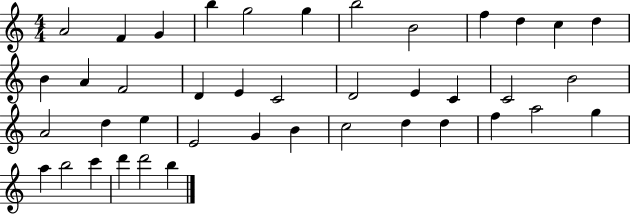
A4/h F4/q G4/q B5/q G5/h G5/q B5/h B4/h F5/q D5/q C5/q D5/q B4/q A4/q F4/h D4/q E4/q C4/h D4/h E4/q C4/q C4/h B4/h A4/h D5/q E5/q E4/h G4/q B4/q C5/h D5/q D5/q F5/q A5/h G5/q A5/q B5/h C6/q D6/q D6/h B5/q